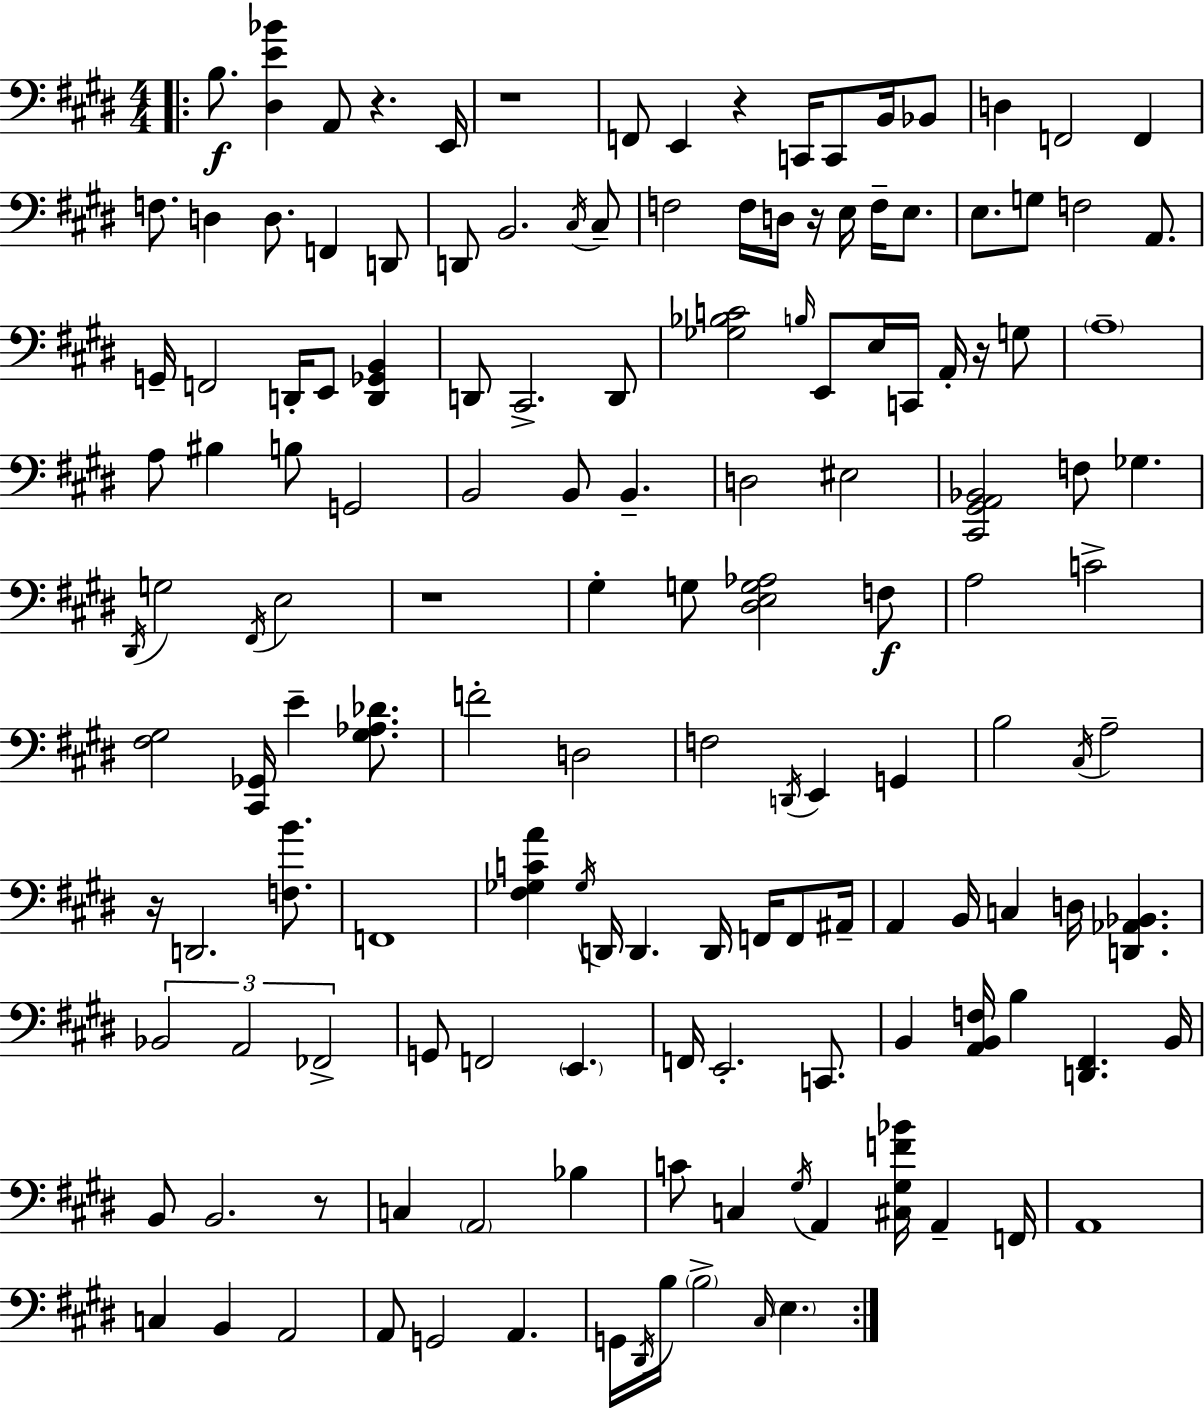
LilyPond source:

{
  \clef bass
  \numericTimeSignature
  \time 4/4
  \key e \major
  \repeat volta 2 { \bar ".|:" b8.\f <dis e' bes'>4 a,8 r4. e,16 | r1 | f,8 e,4 r4 c,16 c,8 b,16 bes,8 | d4 f,2 f,4 | \break f8. d4 d8. f,4 d,8 | d,8 b,2. \acciaccatura { cis16 } cis8-- | f2 f16 d16 r16 e16 f16-- e8. | e8. g8 f2 a,8. | \break g,16-- f,2 d,16-. e,8 <d, ges, b,>4 | d,8 cis,2.-> d,8 | <ges bes c'>2 \grace { b16 } e,8 e16 c,16 a,16-. r16 g8 | \parenthesize a1-- | \break a8 bis4 b8 g,2 | b,2 b,8 b,4.-- | d2 eis2 | <cis, gis, a, bes,>2 f8 ges4. | \break \acciaccatura { dis,16 } g2 \acciaccatura { fis,16 } e2 | r1 | gis4-. g8 <dis e g aes>2 f8\f | a2 c'2-> | \break <fis gis>2 <cis, ges,>16 e'4-- <gis aes des'>8. | f'2-. d2 | f2 \acciaccatura { d,16 } e,4 g,4 | b2 \acciaccatura { cis16 } a2-- | \break r16 d,2. <f b'>8. | f,1 | <fis ges c' a'>4 \acciaccatura { ges16 } d,16 d,4. d,16 f,16 f,8 ais,16-- | a,4 b,16 c4 d16 <d, aes, bes,>4. | \break \tuplet 3/2 { bes,2 a,2 fes,2-> } | g,8 f,2 \parenthesize e,4. | f,16 e,2.-. c,8. | b,4 <a, b, f>16 b4 <d, fis,>4. b,16 | \break b,8 b,2. r8 | c4 \parenthesize a,2 bes4 | c'8 c4 \acciaccatura { gis16 } a,4 <cis gis f' bes'>16 a,4-- f,16 | a,1 | \break c4 b,4 a,2 | a,8 g,2 a,4. | g,16 \acciaccatura { dis,16 } b16 \parenthesize b2-> \grace { cis16 } \parenthesize e4. | }
}